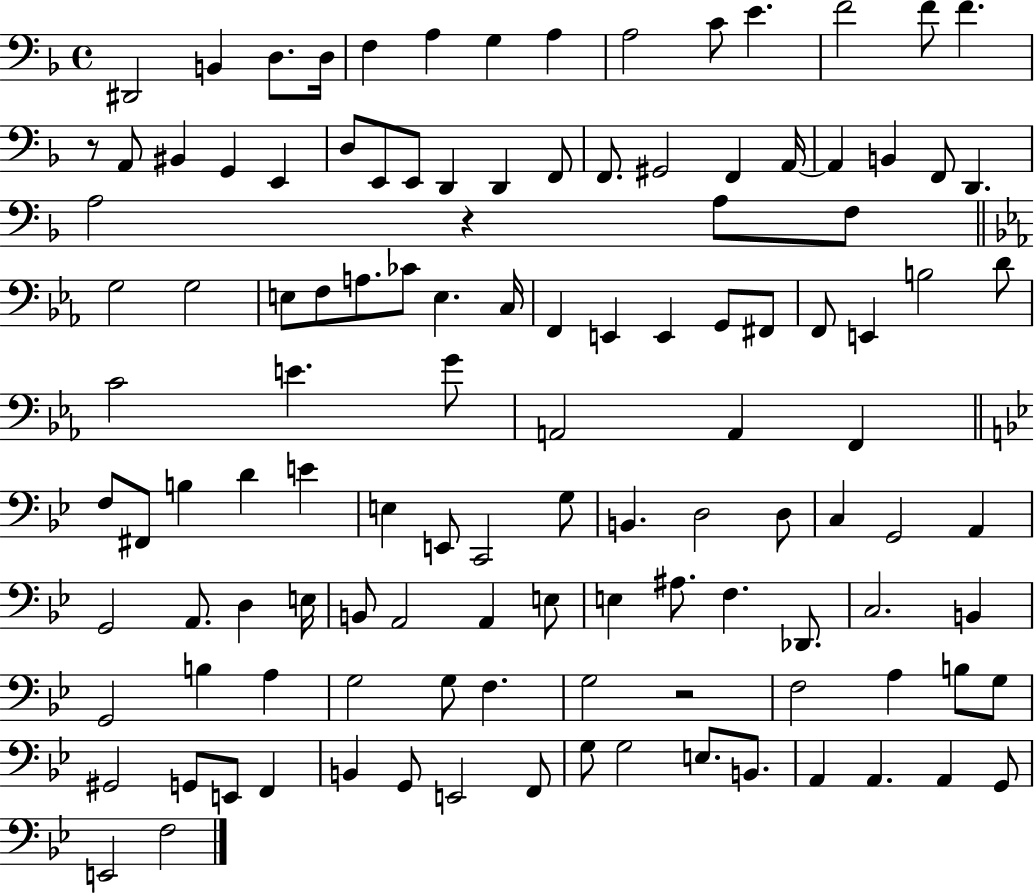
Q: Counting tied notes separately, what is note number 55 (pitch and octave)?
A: G4